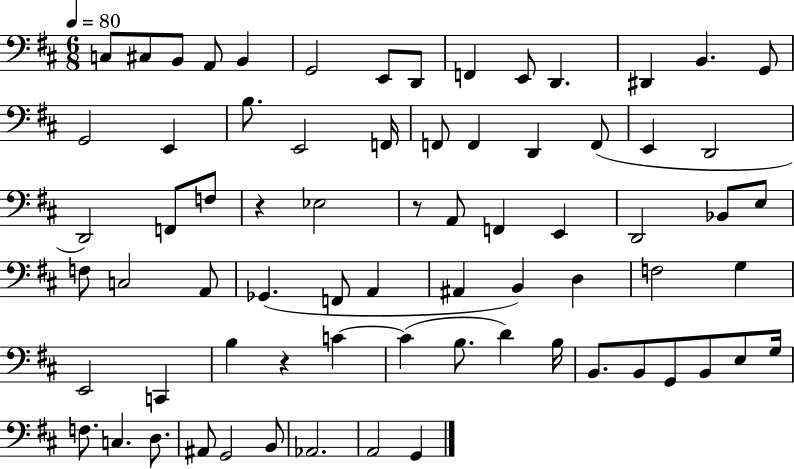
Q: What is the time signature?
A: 6/8